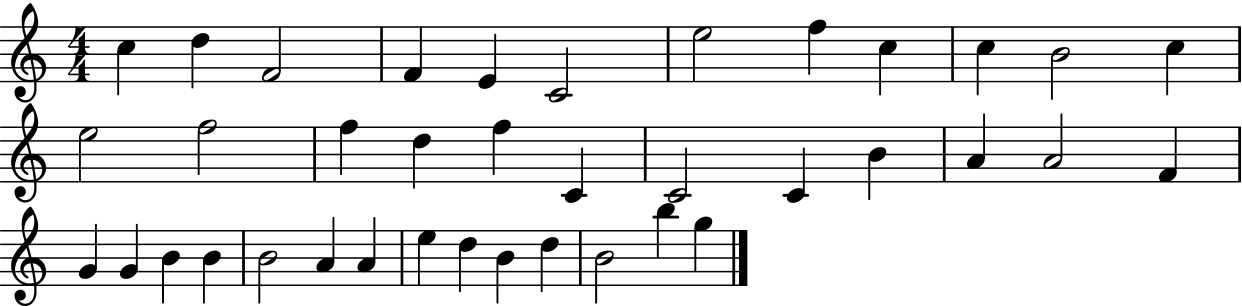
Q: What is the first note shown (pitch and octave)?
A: C5